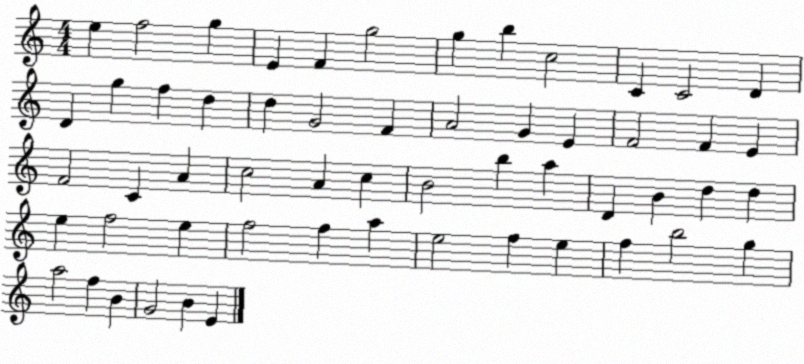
X:1
T:
M:4/4
L:1/8
K:C
e2 f4 g2 | E2 F2 g4 | g2 b2 c4 | C2 C4 D2 |
D2 g2 f2 d2 | d2 G4 F2 | A4 G2 E2 | F4 F2 E2 |
F4 C2 A2 | c4 A2 c2 | B4 b2 a2 | D2 B2 d2 d2 |
e2 f4 e2 | f4 f2 a2 | e4 f2 e2 | f2 b4 g2 |
a4 f2 B2 | G4 B2 E2 |]